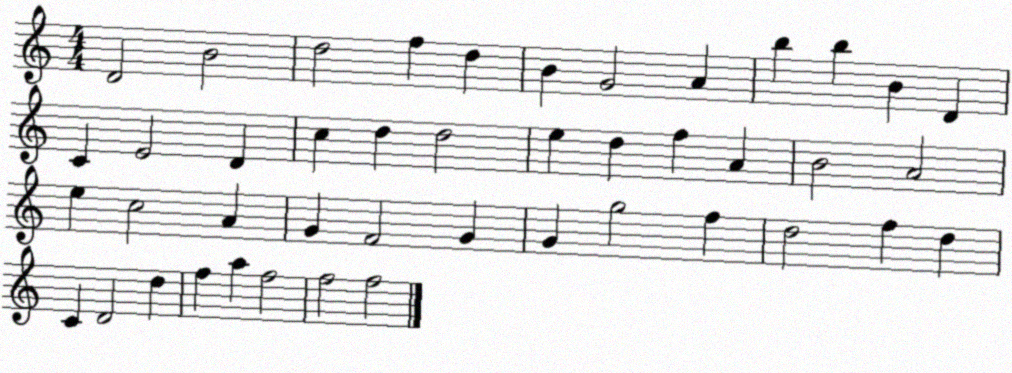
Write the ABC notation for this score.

X:1
T:
M:4/4
L:1/8
K:C
D4 B4 | d4 f2 d2 | B2 G4 A2 | b2 b2 B2 D2 |
C2 E4 D2 | c2 d2 d4 | e2 d2 f2 A2 | B4 A4 |
e2 c4 A2 | G2 F4 G2 | G2 g4 f2 | d4 f2 d2 |
C2 D4 d2 | f2 a2 f4 | f4 f4 |]